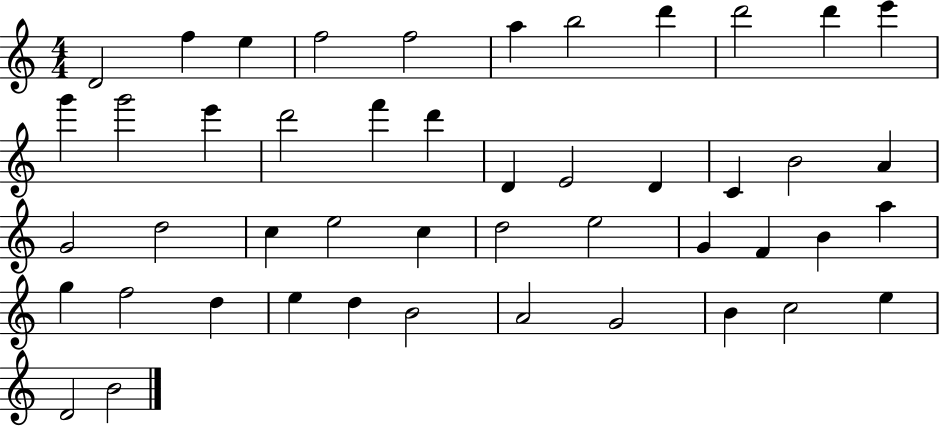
{
  \clef treble
  \numericTimeSignature
  \time 4/4
  \key c \major
  d'2 f''4 e''4 | f''2 f''2 | a''4 b''2 d'''4 | d'''2 d'''4 e'''4 | \break g'''4 g'''2 e'''4 | d'''2 f'''4 d'''4 | d'4 e'2 d'4 | c'4 b'2 a'4 | \break g'2 d''2 | c''4 e''2 c''4 | d''2 e''2 | g'4 f'4 b'4 a''4 | \break g''4 f''2 d''4 | e''4 d''4 b'2 | a'2 g'2 | b'4 c''2 e''4 | \break d'2 b'2 | \bar "|."
}